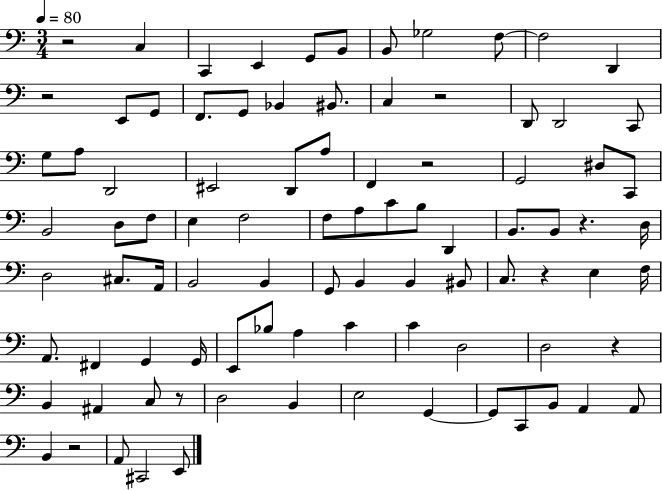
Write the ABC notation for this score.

X:1
T:
M:3/4
L:1/8
Q:1/4=80
K:C clef=bass
z4 C,2 | C,,2 E,,2 G,, B,, | B,, _G,4 F,- | F,4 D,,2 |
z4 E,, G,, | F,,3/2 G,, _B,,2 ^B,,3/2 | C,2 z4 | D,, D,,4 C,, |
G, A, D,,4 | ^E,,4 D,, A, | F,,2 z4 | G,,4 ^D, C,, |
B,,4 D, F, | E,2 F,4 | F, A, C B, D,,2 | B,,3/2 B,, z3 D,/2 |
D,4 ^C,3/2 A,,/2 | B,,4 B,,2 | G,, B,,2 B,,2 ^B,, | C,3/2 z2 E,2 F,/2 |
A,,3/2 ^F,,2 G,,2 G,,/2 | E,, _B, A,2 C2 | C2 D,4 | D,4 z2 |
B,,2 ^A,,2 C, z | D,4 B,,2 | E,4 G,,2- | G,, C,, B,, A,,2 A,, |
B,,2 z4 | A,, ^C,,4 E,, |]